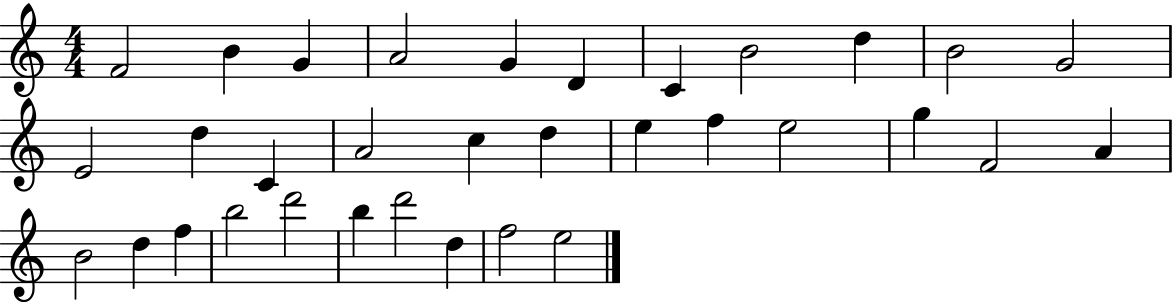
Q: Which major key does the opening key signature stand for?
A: C major